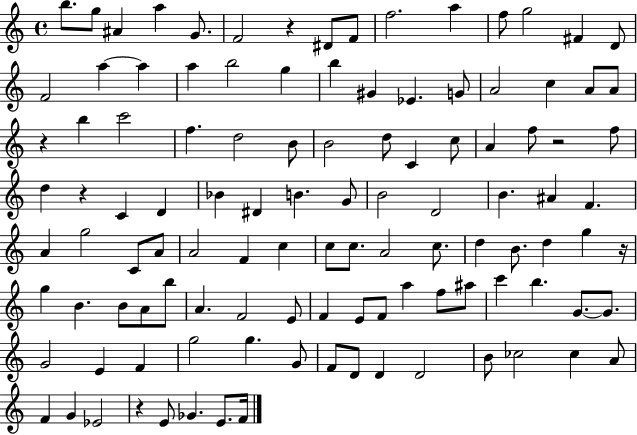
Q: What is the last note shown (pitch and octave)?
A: F4